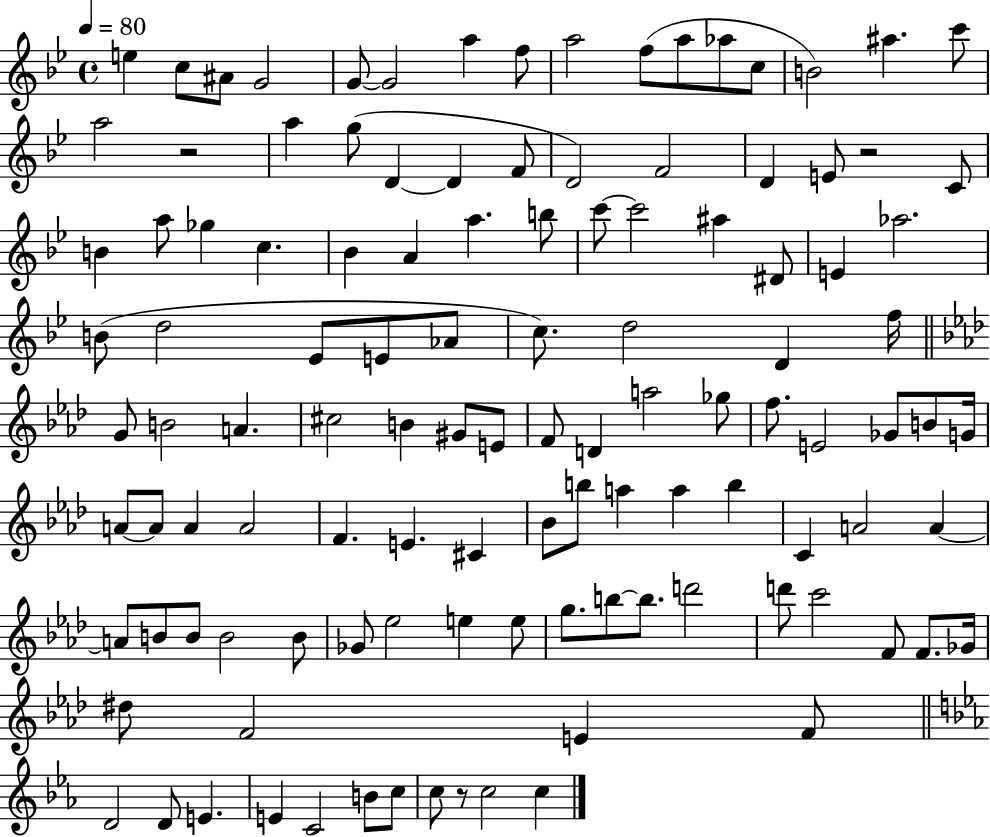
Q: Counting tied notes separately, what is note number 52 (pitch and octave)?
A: B4